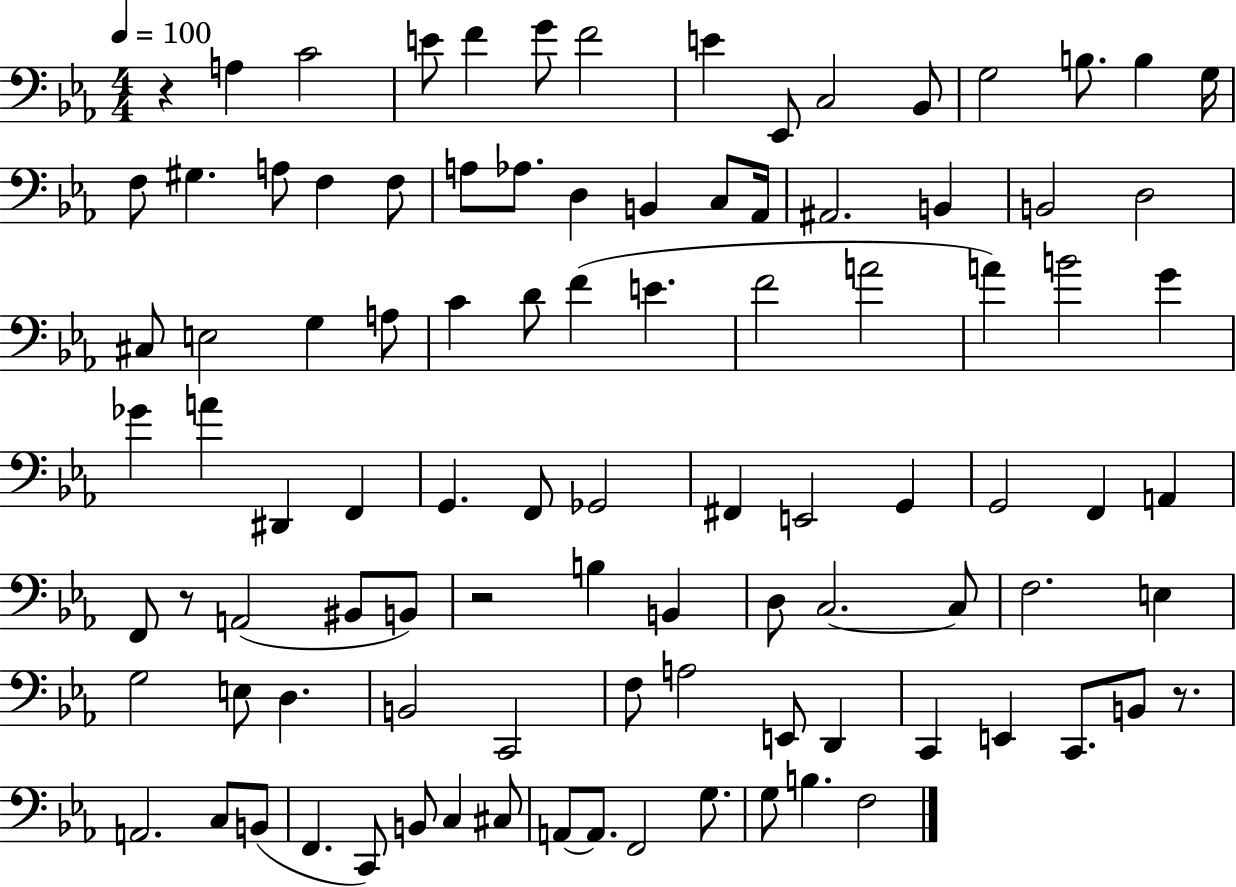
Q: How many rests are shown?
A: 4